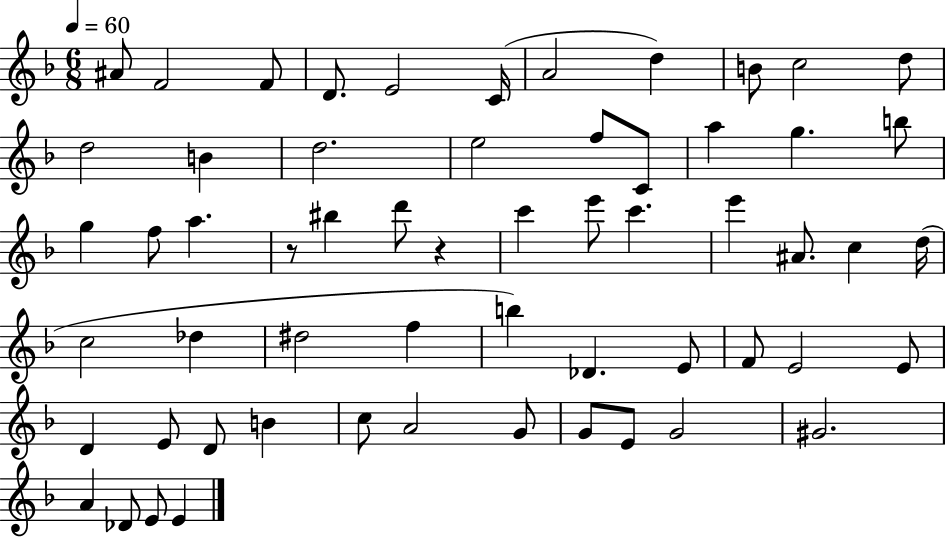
X:1
T:
M:6/8
L:1/8
Q:1/4=60
K:F
^A F4 F | D3/2 E4 (C/2 | A4 d2) | =B c4 d |
d4 =B2 | d6 | e4 f C | a2 g3 =b |
g2 f a3 | z ^b2 d' z2 | c'2 e' c'3 | e'2 ^A3/2 c2 (d/2 |
c4 _d2 | ^d4 f2 | =b2) _D3 E | F E4 E |
D2 E D =B2 | c A4 G | G E G4 | ^G6 |
A2 _D E E2 |]